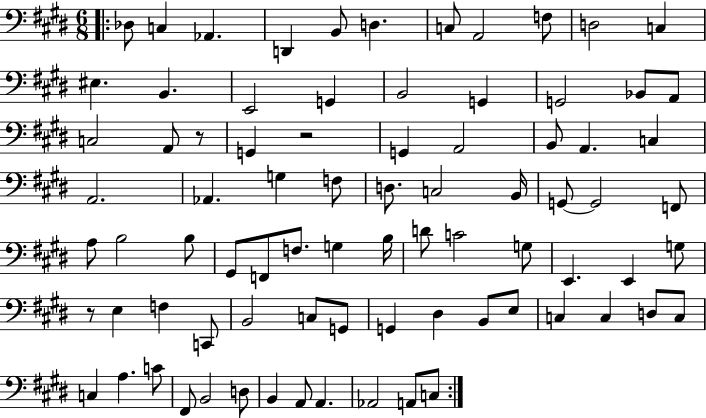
X:1
T:
M:6/8
L:1/8
K:E clef=bass
|: _D, =C,2 _A,,3 | =D,,2 B,, =D,3 | =C, A,,4 =F, | =D,4 =C,2 |
^E,3 B,,3 | E,,4 =G,,2 | B,,4 =G,,2 | =G,,4 _B,, A,, |
=C,4 A,, z | =G,,2 z4 | =G,,2 A,,4 | B,, A,,3 =C,2 |
A,,6 | _A,,3 =G,2 =F, | =D,3/2 =C,4 B,,/2 | =G,,- =G,,4 =F,, |
A, B,4 B, | G,, =F,, =F,3/2 =G,2 B,/2 | =D =C4 =G, | E,,3 E,,2 =G, |
z E,2 =F,2 =C,, | B,,4 =C, =G,, | =G,,2 D,2 B,, E, | =C,2 =C,2 =D, =C, |
=C,2 A,3 =C | F,, B,,4 =D, | B,,2 A,, A,,3 | _A,,4 =A,, =C, :|